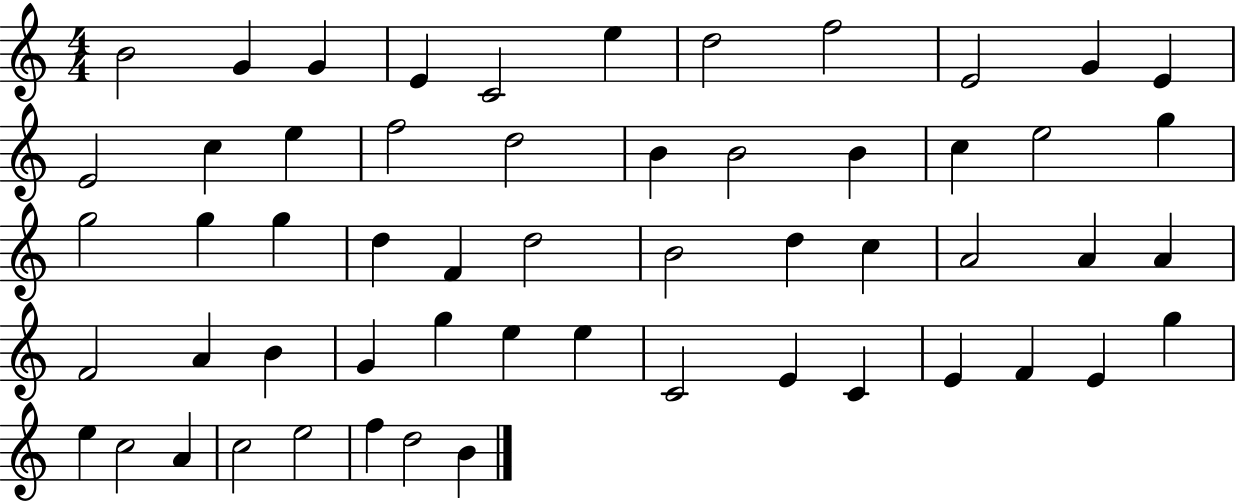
{
  \clef treble
  \numericTimeSignature
  \time 4/4
  \key c \major
  b'2 g'4 g'4 | e'4 c'2 e''4 | d''2 f''2 | e'2 g'4 e'4 | \break e'2 c''4 e''4 | f''2 d''2 | b'4 b'2 b'4 | c''4 e''2 g''4 | \break g''2 g''4 g''4 | d''4 f'4 d''2 | b'2 d''4 c''4 | a'2 a'4 a'4 | \break f'2 a'4 b'4 | g'4 g''4 e''4 e''4 | c'2 e'4 c'4 | e'4 f'4 e'4 g''4 | \break e''4 c''2 a'4 | c''2 e''2 | f''4 d''2 b'4 | \bar "|."
}